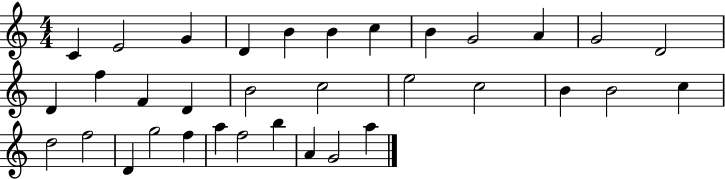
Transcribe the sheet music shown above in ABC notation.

X:1
T:
M:4/4
L:1/8
K:C
C2 E4 G2 | D2 B2 B2 c2 | B2 G4 A2 | G4 D4 |
D2 f2 F2 D2 | B4 c4 | e4 c4 | B2 B4 c2 |
d4 f4 | D2 g4 f2 | a2 f4 b2 | A2 G4 a2 |]